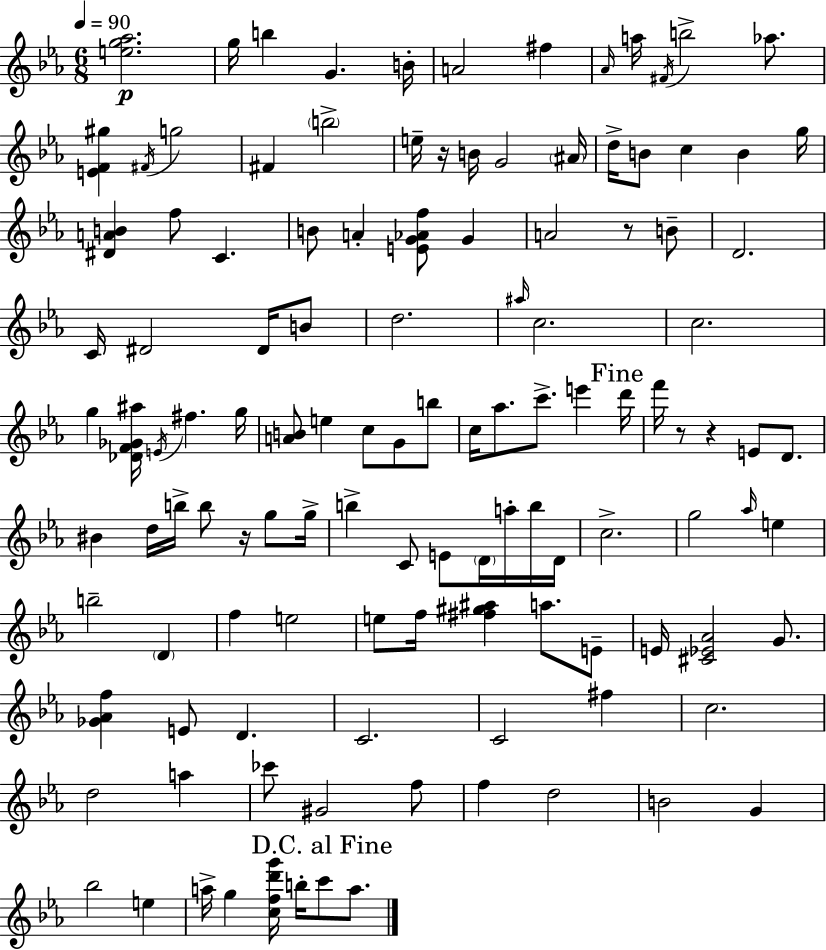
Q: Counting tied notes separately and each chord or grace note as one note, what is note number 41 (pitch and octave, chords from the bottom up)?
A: D5